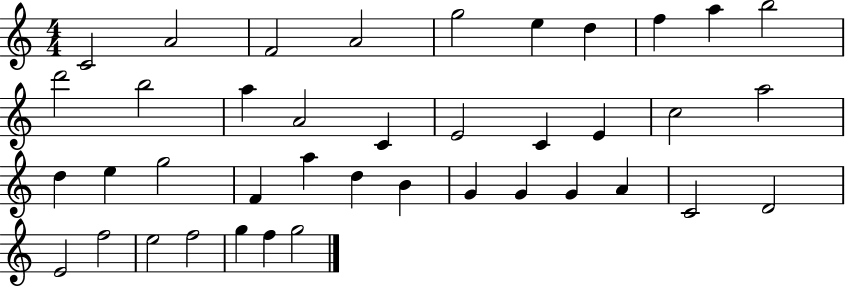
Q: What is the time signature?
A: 4/4